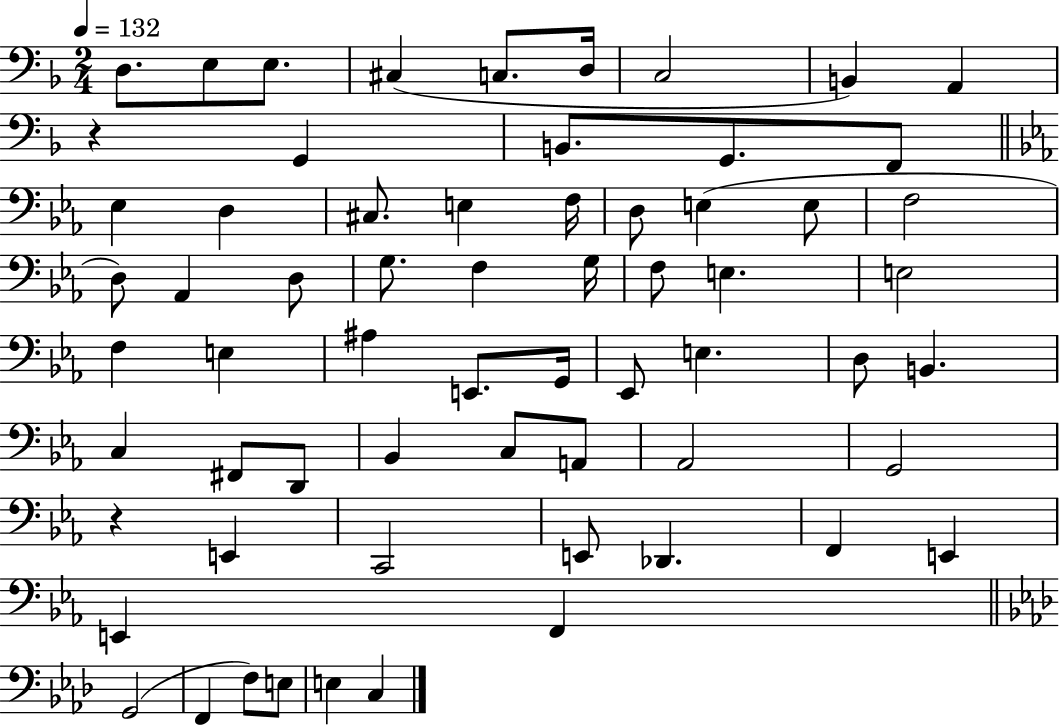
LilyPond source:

{
  \clef bass
  \numericTimeSignature
  \time 2/4
  \key f \major
  \tempo 4 = 132
  d8. e8 e8. | cis4( c8. d16 | c2 | b,4) a,4 | \break r4 g,4 | b,8. g,8. f,8 | \bar "||" \break \key ees \major ees4 d4 | cis8. e4 f16 | d8 e4( e8 | f2 | \break d8) aes,4 d8 | g8. f4 g16 | f8 e4. | e2 | \break f4 e4 | ais4 e,8. g,16 | ees,8 e4. | d8 b,4. | \break c4 fis,8 d,8 | bes,4 c8 a,8 | aes,2 | g,2 | \break r4 e,4 | c,2 | e,8 des,4. | f,4 e,4 | \break e,4 f,4 | \bar "||" \break \key f \minor g,2( | f,4 f8) e8 | e4 c4 | \bar "|."
}